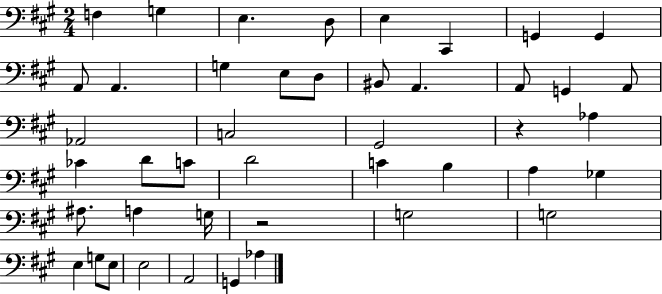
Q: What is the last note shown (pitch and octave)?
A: Ab3